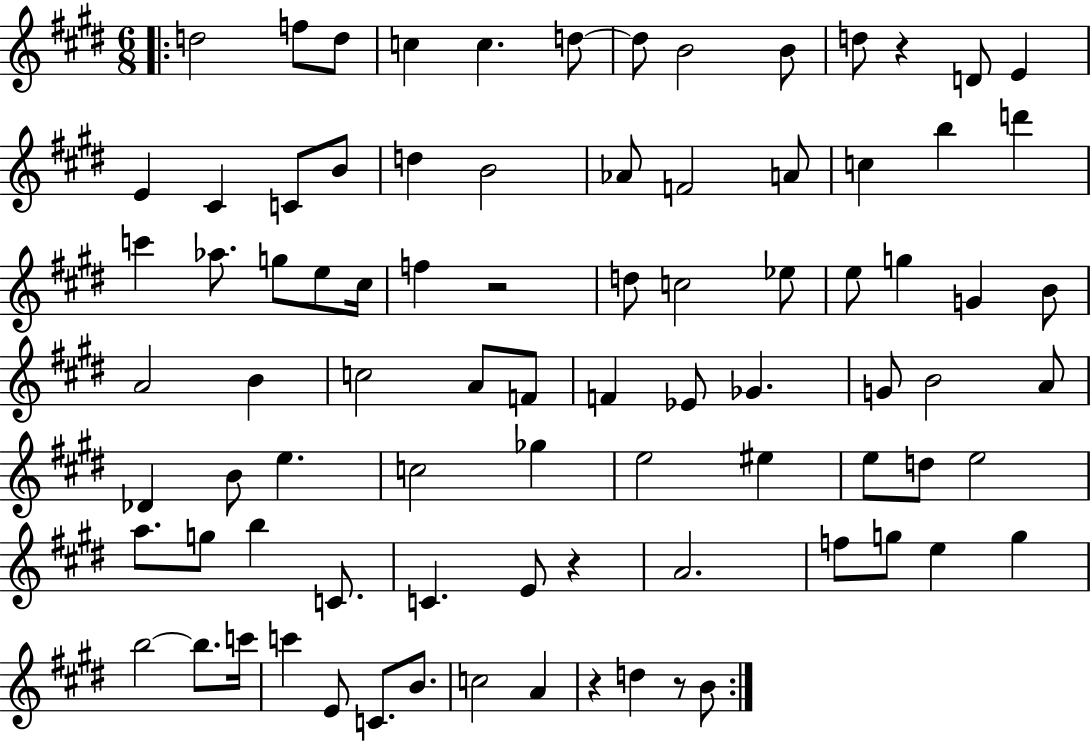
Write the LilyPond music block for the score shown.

{
  \clef treble
  \numericTimeSignature
  \time 6/8
  \key e \major
  \repeat volta 2 { \bar ".|:" d''2 f''8 d''8 | c''4 c''4. d''8~ | d''8 b'2 b'8 | d''8 r4 d'8 e'4 | \break e'4 cis'4 c'8 b'8 | d''4 b'2 | aes'8 f'2 a'8 | c''4 b''4 d'''4 | \break c'''4 aes''8. g''8 e''8 cis''16 | f''4 r2 | d''8 c''2 ees''8 | e''8 g''4 g'4 b'8 | \break a'2 b'4 | c''2 a'8 f'8 | f'4 ees'8 ges'4. | g'8 b'2 a'8 | \break des'4 b'8 e''4. | c''2 ges''4 | e''2 eis''4 | e''8 d''8 e''2 | \break a''8. g''8 b''4 c'8. | c'4. e'8 r4 | a'2. | f''8 g''8 e''4 g''4 | \break b''2~ b''8. c'''16 | c'''4 e'8 c'8. b'8. | c''2 a'4 | r4 d''4 r8 b'8 | \break }
}